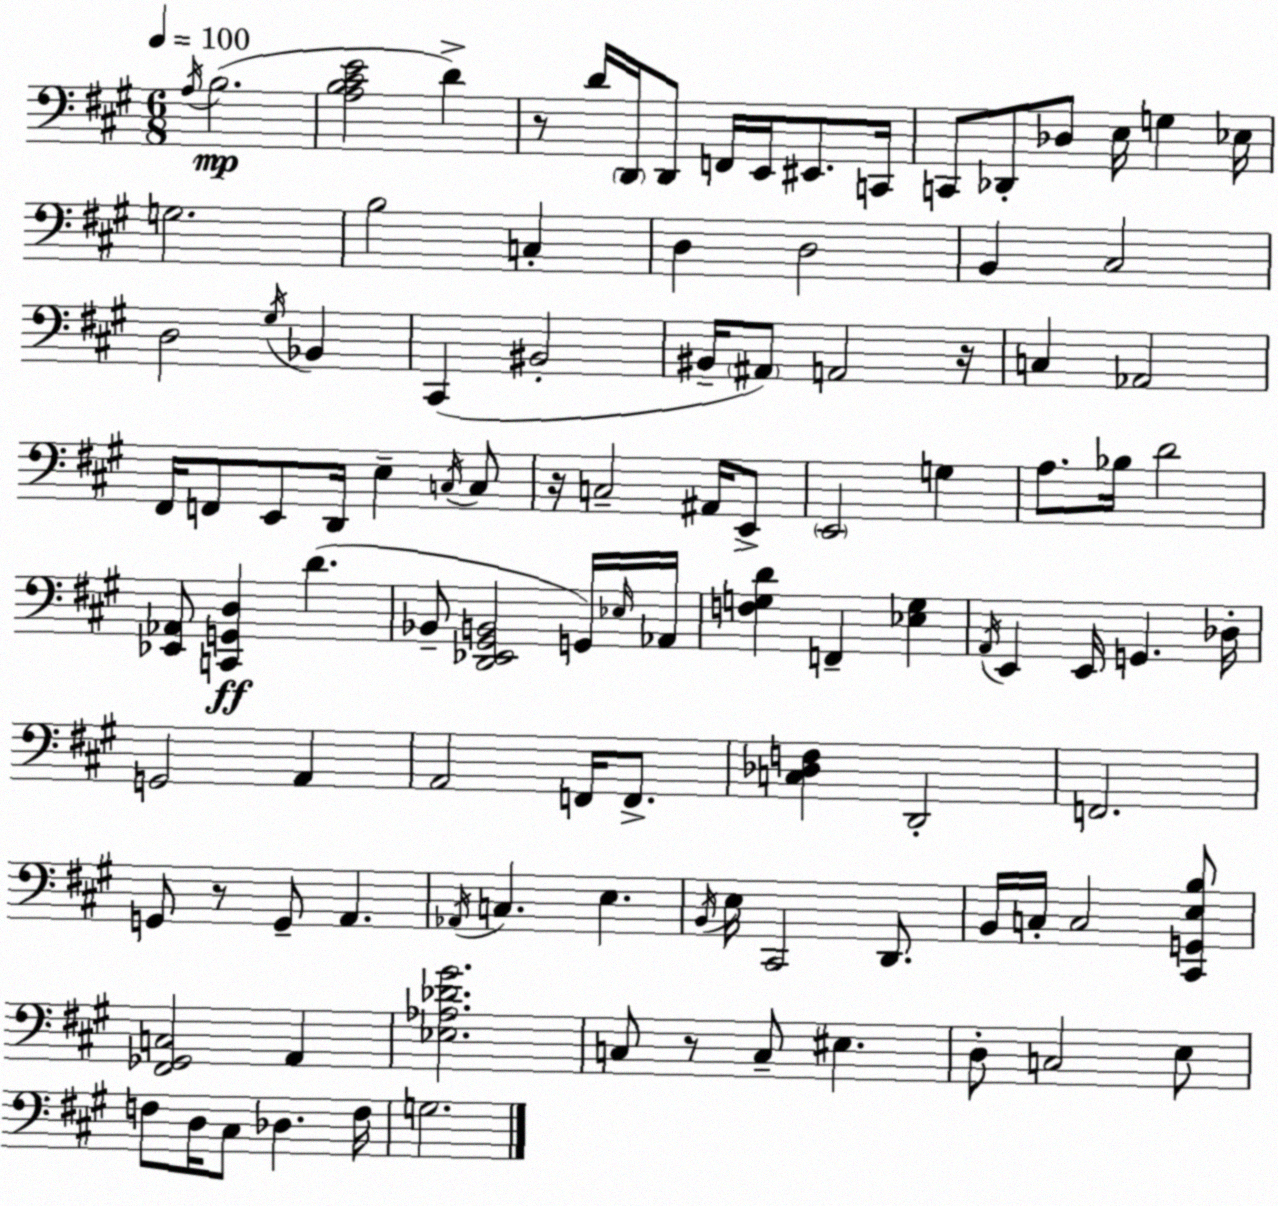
X:1
T:
M:6/8
L:1/8
Q:1/4=100
K:A clef=bass
{/A,/2} (!mp!B,6 | [A,B,CE]4 !accent!D2) | z D/2 D,,/2 D,, =F,,/2 E,,/2 ^E,,3/2 =C,,/2 | =C,, ._D,, _D, E,/2 =G,2 _E,/2 |
=G,6 | B,4 .=C,2 | D,2 D,4 | B,,2 C,4 |
D,4 {/G,/2} _B,,2 | (C,,2 .^B,,4 | !tenuto!^B,,/2 ^A,,) =A,,4 z/2 | =C,2 _A,,4 |
F,,/2 =F,, E,, D,,/2 !tenuto!E,2 {/=C,/2} =C, | z/2 !tenuto!=C,4 ^A,,/2 !accent!E,, | E,,4 =G,2 | A,3/2 _B,/2 D4 |
[_E,,_A,,] !ff![=C,,=G,,D,]2 (D3 | !tenuto!_B,, [D,,_E,,G,,=B,,]4 =G,,/2) {_E,/2} _A,,/2 | [=F,=G,D]2 !tenuto!=F,,2 [_E,=G,]2 | {/A,,/2} E,,2 E,,/2 =G,,3 ._D,/2 |
=G,,4 A,,2 | A,,4 =F,,/2 !accent!=F,,3/2 | [=C,_D,=F,]2 .=D,,4 | =F,,6 |
=G,, z !tenuto!=G,, A,,3 | {/_A,,/2} =C,3 E,3 | {/B,,/2} E,/2 C,,4 D,,3/2 | B,,/2 .=C,/2 =C,4 [^C,,=G,,E,B,] |
[F,,_G,,=C,]4 A,,2 | [_E,_A,_DG]6 | =C, z !tenuto!=C, ^E,3 | .D, =C,4 E, |
=F, D,/2 C, _D,3 =F,/2 | =G,6 |]